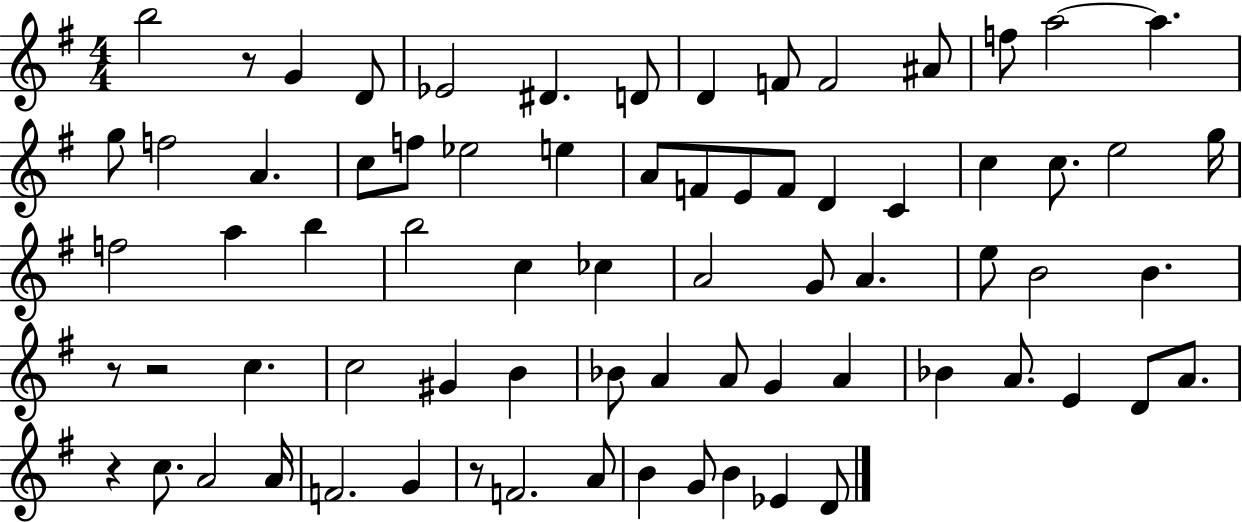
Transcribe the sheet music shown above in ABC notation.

X:1
T:
M:4/4
L:1/8
K:G
b4 z G2 D | _E4 ^D3 =D | D2 =F =F4 ^A | =f a4- a3 |
g =f4 A3 | c =f _e4 =e2 | A =F E =F D2 C2 | c2 c3/2 e4 g/2 |
=f4 a2 b2 | b4 c2 _c2 | A4 G A3 | e B4 B3 |
z z4 c3 | c4 ^G2 B2 | _B A2 A G2 A2 | _B2 A3/2 E2 D A3/2 |
z2 c3/2 A4 A/2 | =F6 G2 | z =F6 A | B2 G B2 _E2 D |]